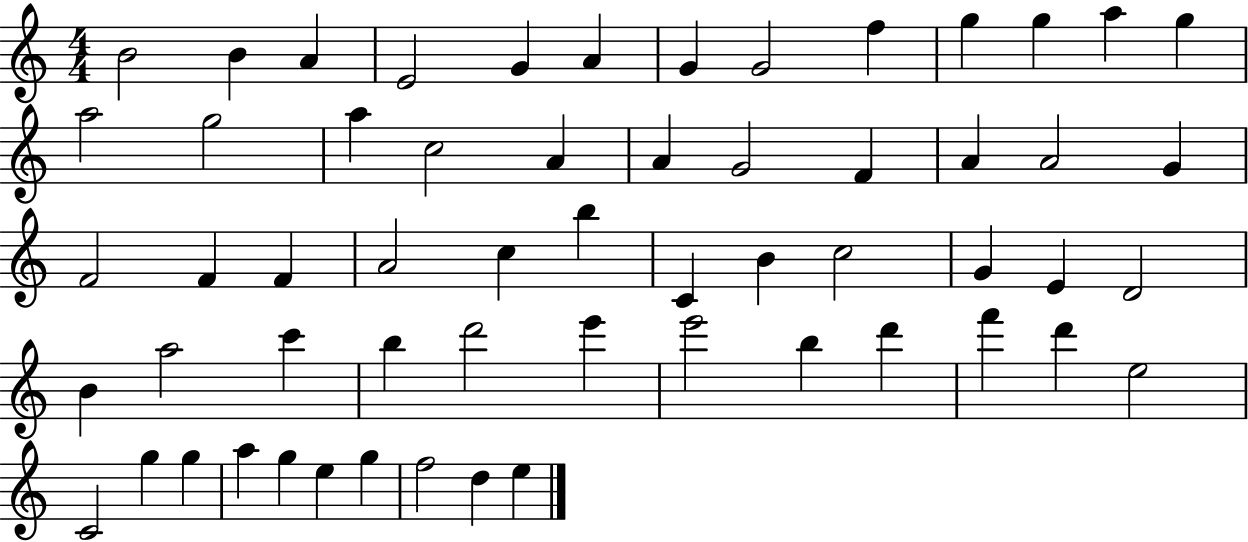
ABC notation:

X:1
T:
M:4/4
L:1/8
K:C
B4 B2 A2 | E4 G2 A2 | G2 G4 f2 | g2 g2 a2 g2 |
a4 g4 | a2 c4 A2 | A2 G4 F2 | A2 A4 G2 |
F4 F2 F2 | A4 c2 b2 | C2 B2 c4 | G2 E2 D4 |
B2 a4 c'2 | b2 d'4 e'2 | e'4 b2 d'2 | f'2 d'2 e4 |
C4 g2 g2 | a2 g2 e2 g2 | f4 d2 e2 |]